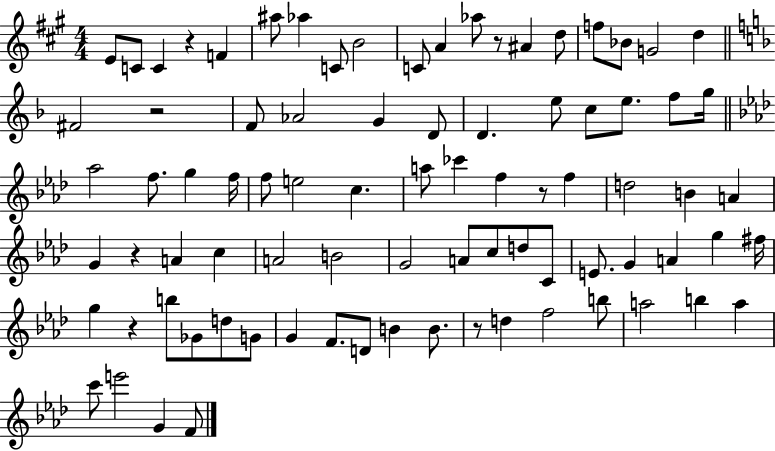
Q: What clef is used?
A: treble